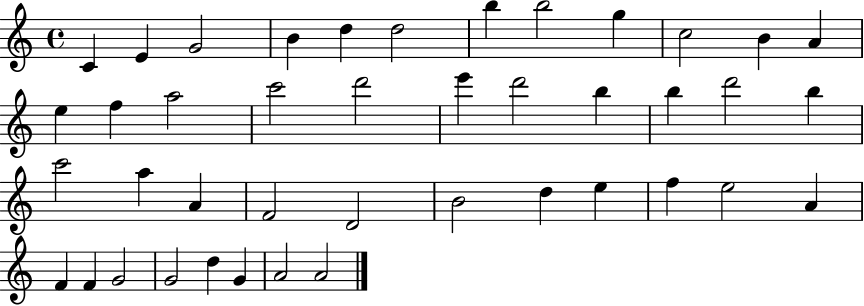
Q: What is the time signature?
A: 4/4